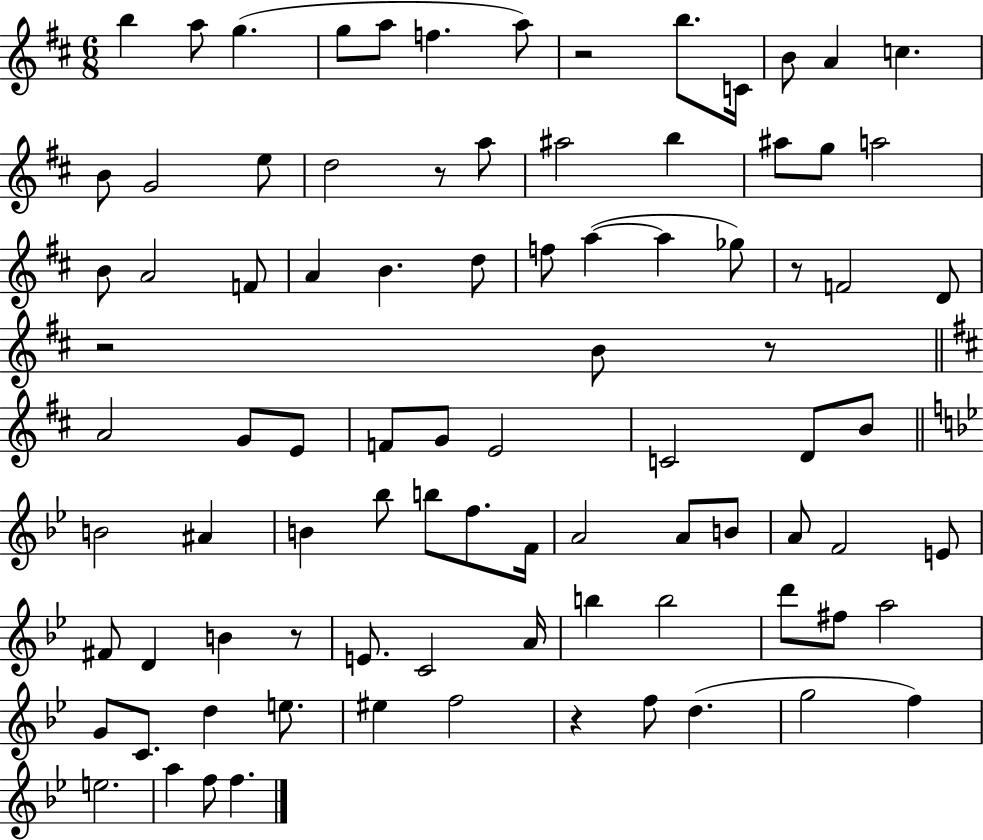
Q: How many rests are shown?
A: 7